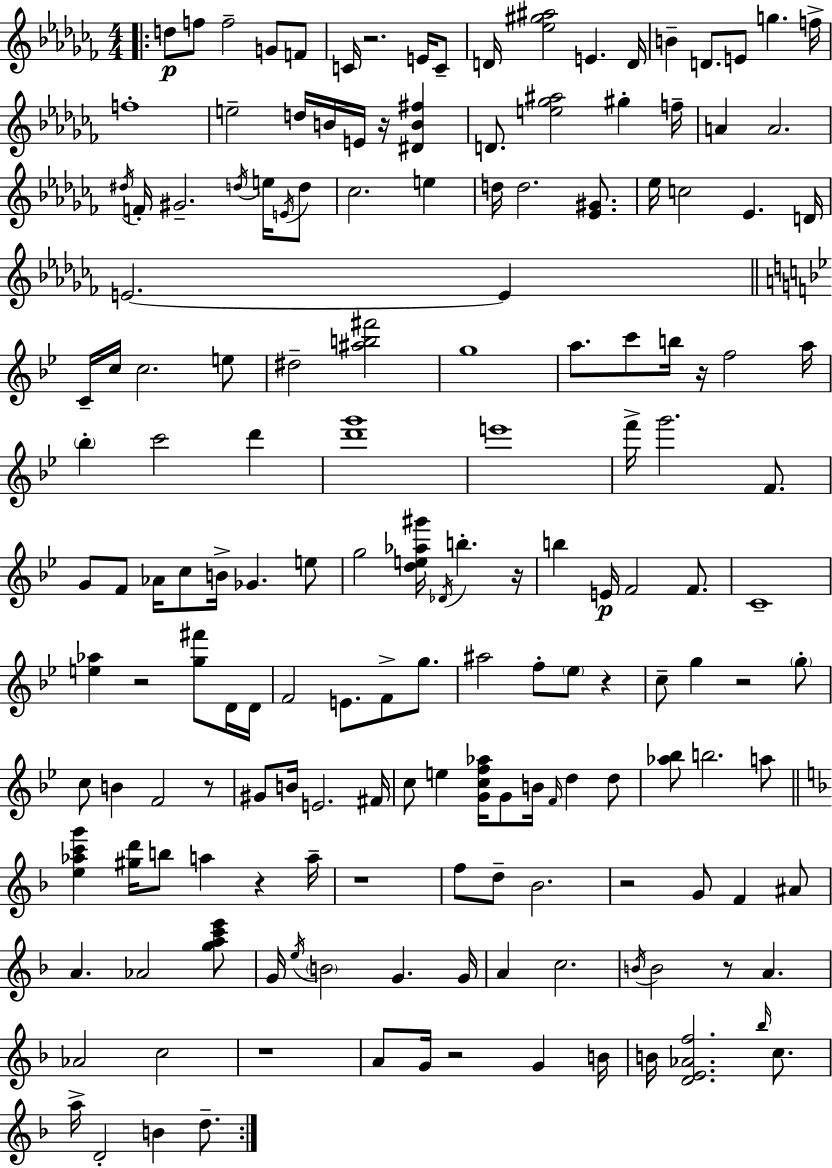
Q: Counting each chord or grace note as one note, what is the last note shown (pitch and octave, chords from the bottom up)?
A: D5